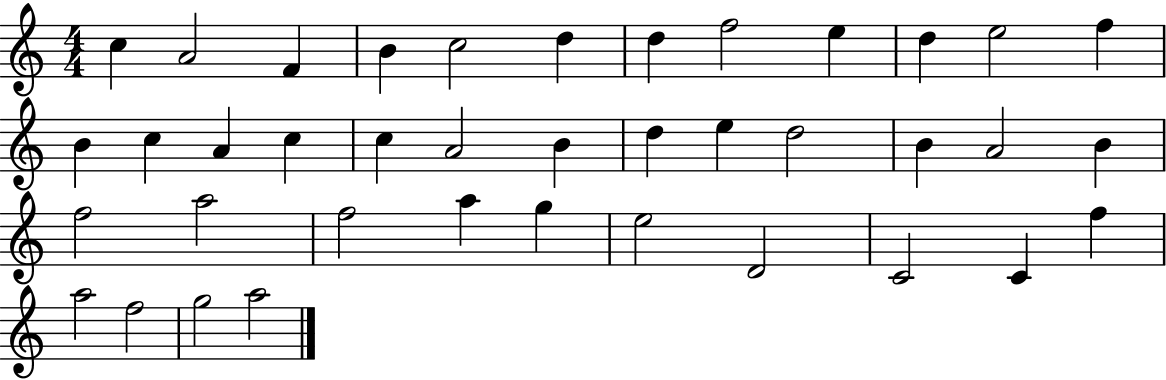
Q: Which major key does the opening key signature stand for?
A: C major